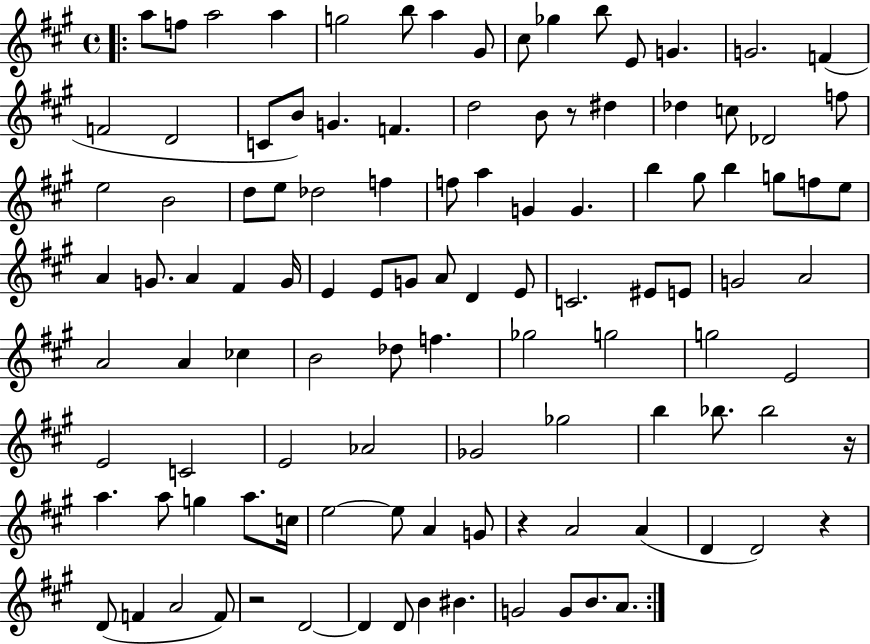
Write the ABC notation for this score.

X:1
T:
M:C
L:1/8
K:A
|: a =f a4 a2 | =g4 b a2 ^G | c _g2 b E =G3 | =G6 (=F2 |
=F4 D4 | =C B) =G3 =F3 | d4 B z ^d2 | _d2 =c _D4 =f |
e4 B4 | d e _d4 =f2 | =f a2 =G2 =G3 | b2 g b2 =g =f e |
A2 =G3/2 A2 F2 =G/2 | E2 E =G A D2 E | =C6 ^E =E | =G4 A4 |
A4 A2 _c2 | B4 _d =f3 | _g4 =g4 | =g4 E4 |
E4 =C4 | E4 _A4 | _G4 _g4 | b2 _b3/2 _b4 z/2 |
a3 a =g2 a3/2 =c/2 | e4- e A2 =G | z2 A4 (A2 | D2 D4) z2 |
(D =F2 A4 =F) | z4 D4- | D2 D B2 ^B3 | =G4 =G B3/2 A3/2 :|